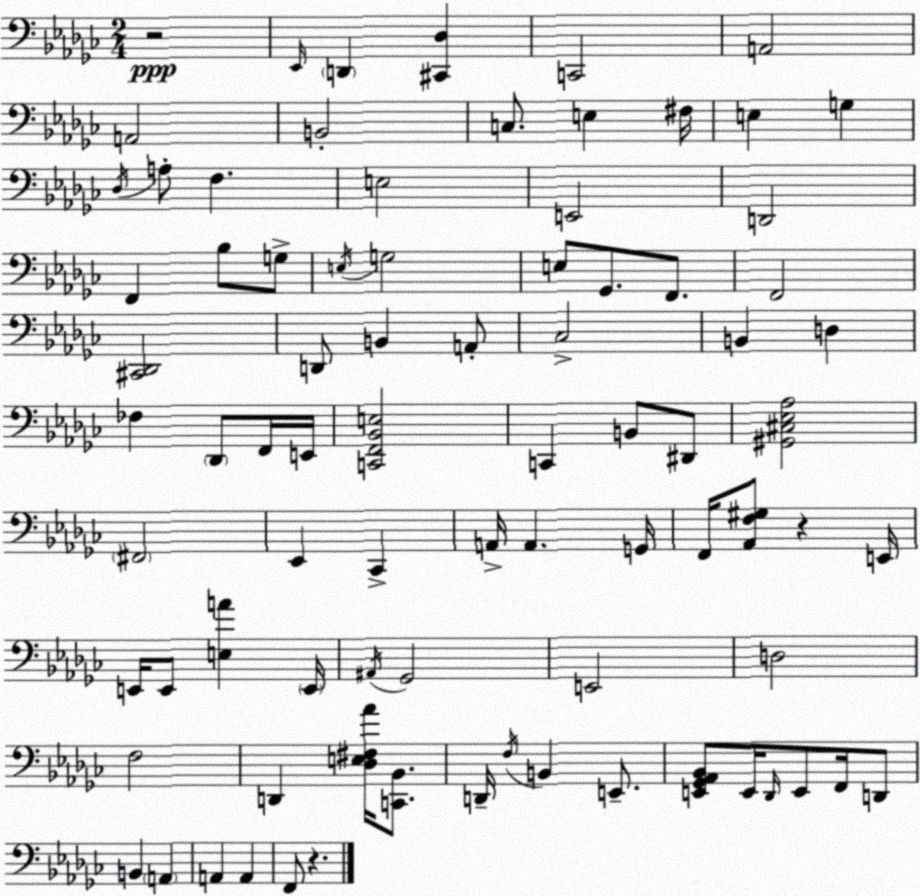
X:1
T:
M:2/4
L:1/8
K:Ebm clef=bass
!ppp!z4 | {E,,/2} =D,,2 [^C,,_D,]2 | =C,,4 | =A,,4 |
=A,,4 | .=B,,4 | =C,3/2 =E,2 ^F,/2 | =E,2 =G,2 |
{/D,/2} .=A, F,3 | =E,4 | =E,,4 | =D,,4 |
F,,2 B, !accent!=G, | {/=E,/2} =G,4 | =E, G,,3/2 F,,3/2 | F,,4 |
[^C,,D,,]4 | =D,, =B,,2 .=A,, | !accent!C,4 | =B,,2 =D,2 |
_F,2 D,, =F,,/2 =E,,/2 | [=C,,F,,B,,=E,]4 | =C,,2 =B,, ^D,, | [^G,,^C,E,A,]4 |
^F,,4 | E,,2 !accent!C,,2 | !accent!=A,,/2 =A,,3 =G,,/2 | F,,/2 [A,,F,^G,] z2 =E,,/2 |
=E,,/2 =E,, [=E,=A]2 =E,,/2 | {/^A,,/2} G,,4 | =E,,4 | =D,4 |
F,4 | =D,,2 [_D,=E,^F,A]/2 [=C,,B,,]3/2 | !tenuto!=D,,/2 {/F,/2} =B,,2 !tenuto!=E,,3/2 | [=E,,G,,A,,B,,] =E,,/2 {D,,/2} =E,, F,,/2 =D,, |
=B,,2 =A,,2 | =A,,2 =A,,2 | F,, z3 |]